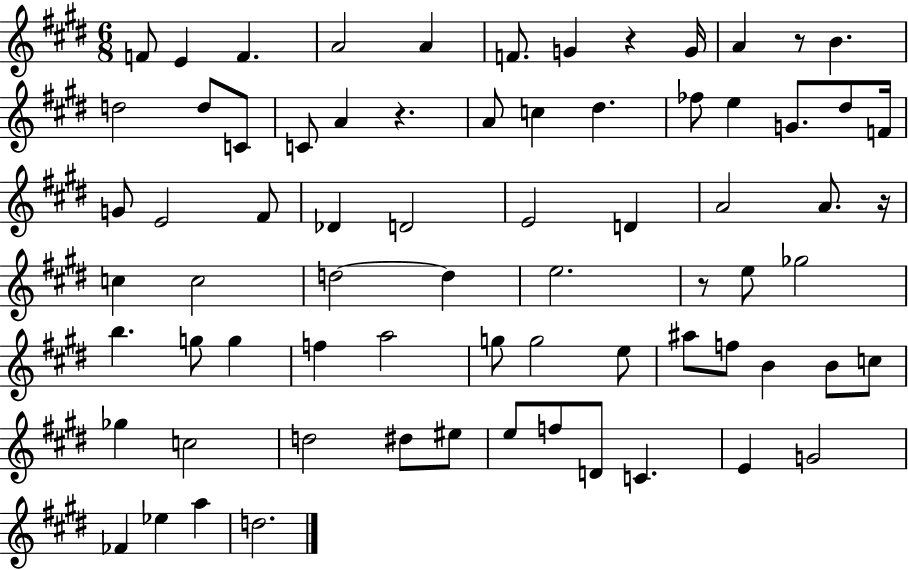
X:1
T:
M:6/8
L:1/8
K:E
=F E2 =F3 | A4 A2 | =F3/2 =G2 z2 =G/2 | A2 z B3 |
=d4 =d =C | =C A2 z3 | A =c2 d3 | _f e2 =G3/2 d =F/2 |
=G E4 F | _D2 =D4 | E4 =D2 | A4 A3/2 z/2 |
=c2 =c4 | =d4- =d2 | e6 | z e _g4 |
b3 =g =g2 | =f2 a4 | =g =g4 e | ^a =f B2 B =c |
_g2 =c4 | =d4 ^d ^e | e =f =D =C3 | E2 =G4 |
_F2 _e2 a2 | =d6 |]